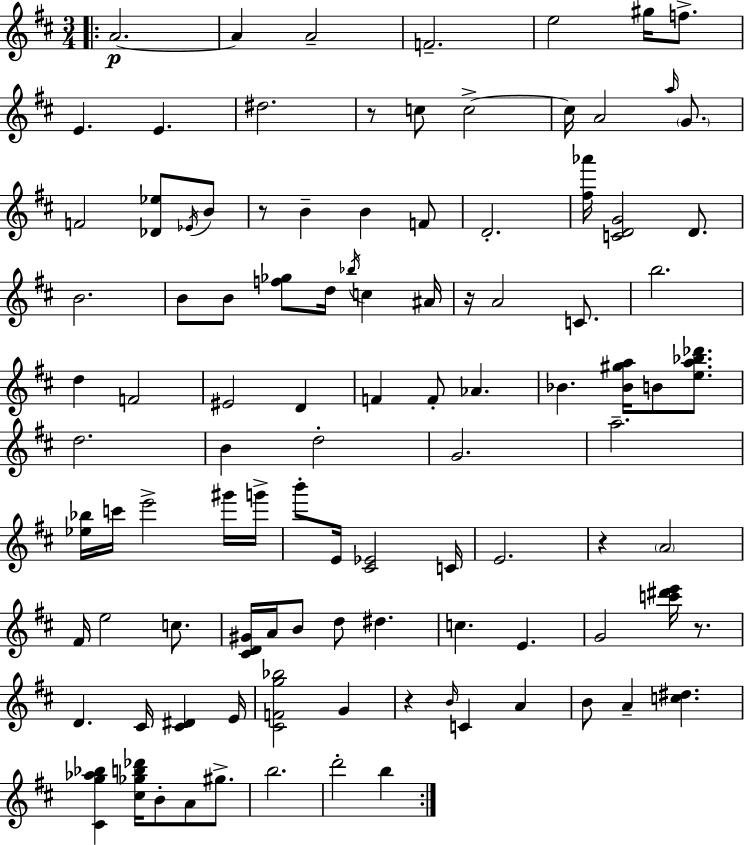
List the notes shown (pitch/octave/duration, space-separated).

A4/h. A4/q A4/h F4/h. E5/h G#5/s F5/e. E4/q. E4/q. D#5/h. R/e C5/e C5/h C5/s A4/h {A5/s} G4/e. F4/h [Db4,Eb5]/e {Eb4/s} B4/e R/e B4/q B4/q F4/e D4/h. [F#5,Ab6]/s [C4,D4,G4]/h D4/e. B4/h. B4/e B4/e [F5,Gb5]/e D5/s {Bb5/s} C5/q A#4/s R/s A4/h C4/e. B5/h. D5/q F4/h E#4/h D4/q F4/q F4/e Ab4/q. Bb4/q. [Bb4,G#5,A5]/s B4/e [E5,A5,Bb5,Db6]/e. D5/h. B4/q D5/h G4/h. A5/h. [Eb5,Bb5]/s C6/s E6/h G#6/s G6/s B6/e E4/s [C#4,Eb4]/h C4/s E4/h. R/q A4/h F#4/s E5/h C5/e. [C#4,D4,G#4]/s A4/s B4/e D5/e D#5/q. C5/q. E4/q. G4/h [C6,D#6,E6]/s R/e. D4/q. C#4/s [C#4,D#4]/q E4/s [C#4,F4,G5,Bb5]/h G4/q R/q {B4/s} C4/q A4/q B4/e A4/q [C5,D#5]/q. [C#4,G5,Ab5,Bb5]/q [C#5,Gb5,B5,Db6]/s B4/e A4/e G#5/e. B5/h. D6/h B5/q